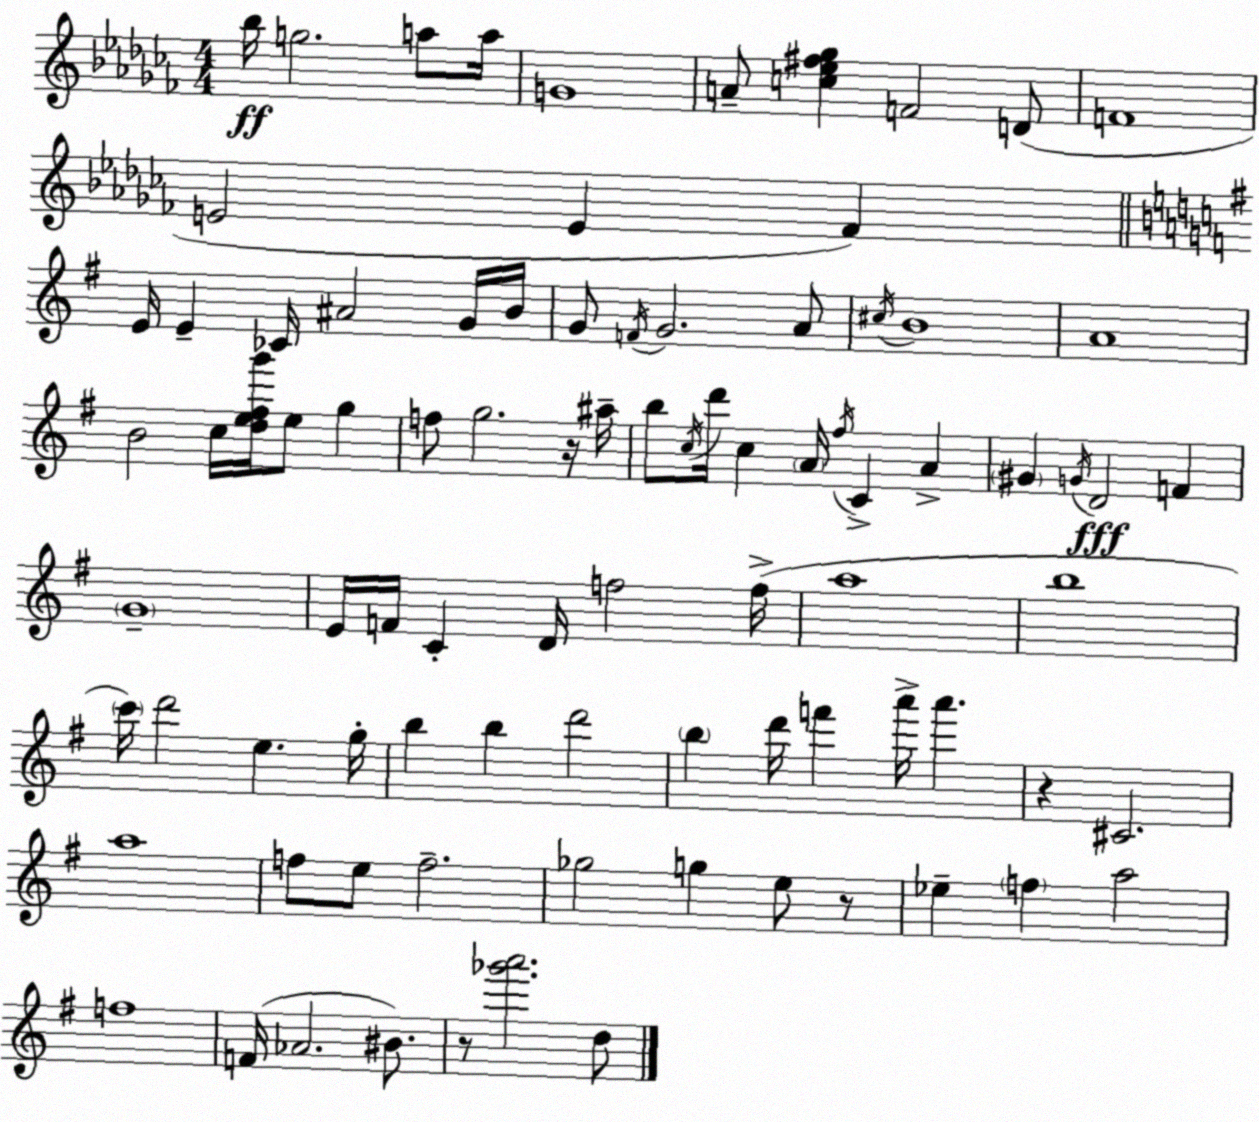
X:1
T:
M:4/4
L:1/8
K:Abm
!ff!b/2 =g6 =a =a/2 | =G8 | !tenuto!=A [=ce^fg]2 =F4 (=D | =F8 |
=E4 =E2 F2) ||
K:G
E/2 !tenuto!E2 _C/2 ^A4 G/2 B/2 | G {/=F/2} G6 A | {/^c/2} B8 | A8 |
B4 c/2 [defg']/2 e g2 | =f g6 z/2 !tenuto!^a/2 | b {/c/2} d'/2 c2 A/2 {/f/2} !accent!C2 !accent!A2 | ^G2 {/=G/2} !fff!D4 =F2 |
!tenuto!G8 | E/2 =F/2 .C2 D/2 =f4 (!accent!=f/2 | a8 | b8 |
c'/2) d'4 e3 .g/2 | b2 b2 d'4 | b2 d'/2 =f'2 !accent!a'/2 a'3 | z2 ^C6 |
a8 | =f e !tenuto!=f6 | _g4 =g2 e z | !tenuto!_e2 =f2 a4 |
=f8 | (=F/2 _A6 ^B3/2) | z [_g'a']6 d |]